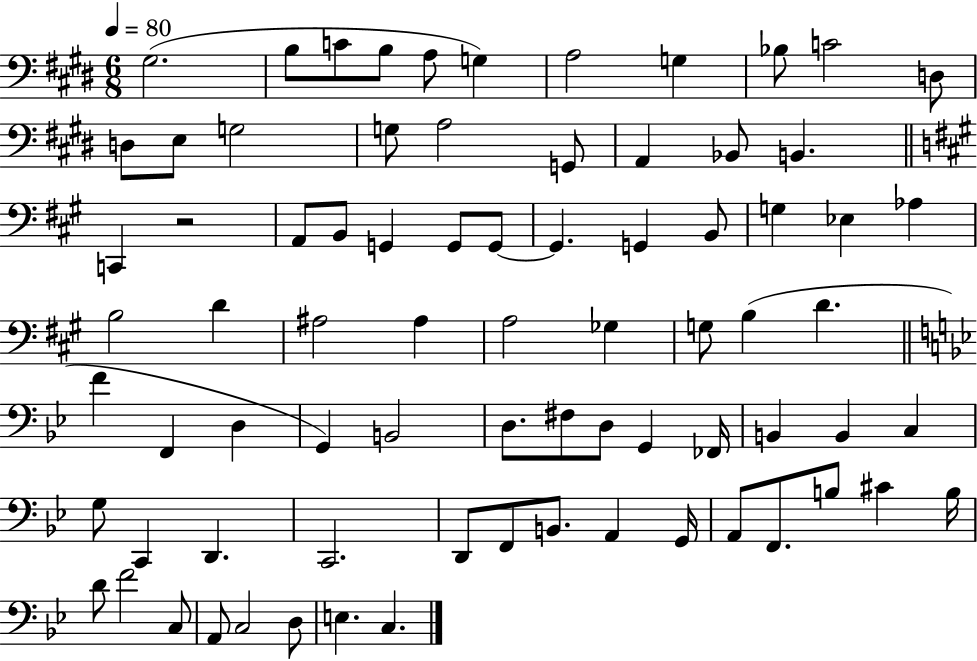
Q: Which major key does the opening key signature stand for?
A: E major